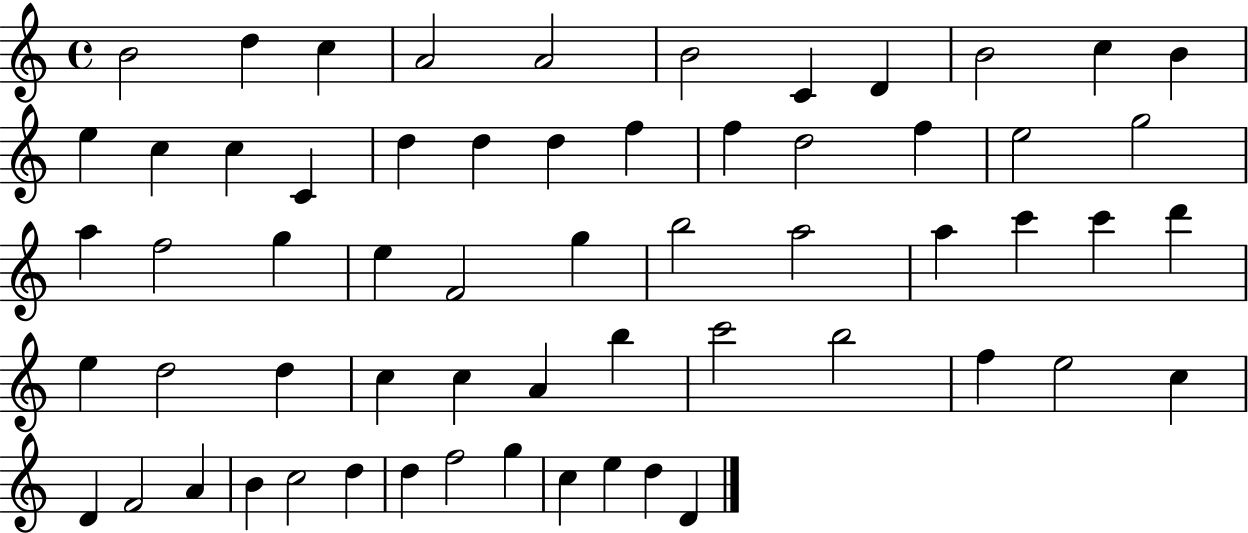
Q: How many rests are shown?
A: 0